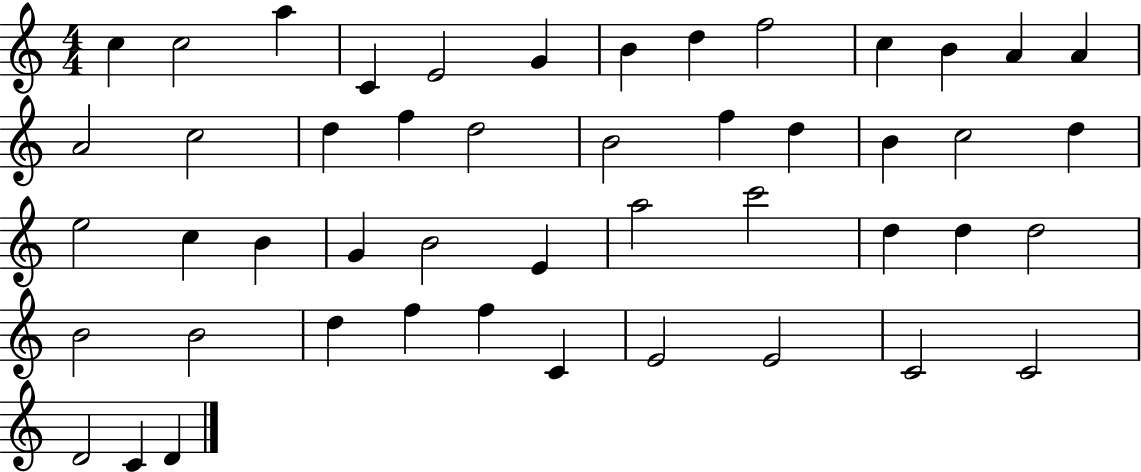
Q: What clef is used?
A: treble